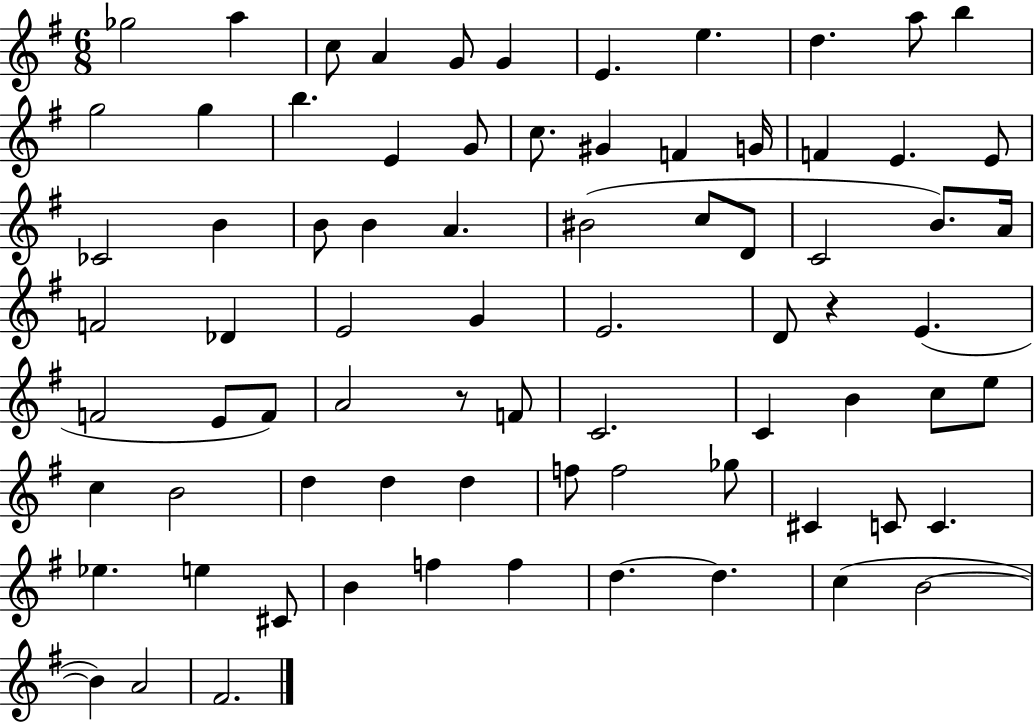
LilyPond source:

{
  \clef treble
  \numericTimeSignature
  \time 6/8
  \key g \major
  ges''2 a''4 | c''8 a'4 g'8 g'4 | e'4. e''4. | d''4. a''8 b''4 | \break g''2 g''4 | b''4. e'4 g'8 | c''8. gis'4 f'4 g'16 | f'4 e'4. e'8 | \break ces'2 b'4 | b'8 b'4 a'4. | bis'2( c''8 d'8 | c'2 b'8.) a'16 | \break f'2 des'4 | e'2 g'4 | e'2. | d'8 r4 e'4.( | \break f'2 e'8 f'8) | a'2 r8 f'8 | c'2. | c'4 b'4 c''8 e''8 | \break c''4 b'2 | d''4 d''4 d''4 | f''8 f''2 ges''8 | cis'4 c'8 c'4. | \break ees''4. e''4 cis'8 | b'4 f''4 f''4 | d''4.~ d''4. | c''4( b'2~ | \break b'4) a'2 | fis'2. | \bar "|."
}